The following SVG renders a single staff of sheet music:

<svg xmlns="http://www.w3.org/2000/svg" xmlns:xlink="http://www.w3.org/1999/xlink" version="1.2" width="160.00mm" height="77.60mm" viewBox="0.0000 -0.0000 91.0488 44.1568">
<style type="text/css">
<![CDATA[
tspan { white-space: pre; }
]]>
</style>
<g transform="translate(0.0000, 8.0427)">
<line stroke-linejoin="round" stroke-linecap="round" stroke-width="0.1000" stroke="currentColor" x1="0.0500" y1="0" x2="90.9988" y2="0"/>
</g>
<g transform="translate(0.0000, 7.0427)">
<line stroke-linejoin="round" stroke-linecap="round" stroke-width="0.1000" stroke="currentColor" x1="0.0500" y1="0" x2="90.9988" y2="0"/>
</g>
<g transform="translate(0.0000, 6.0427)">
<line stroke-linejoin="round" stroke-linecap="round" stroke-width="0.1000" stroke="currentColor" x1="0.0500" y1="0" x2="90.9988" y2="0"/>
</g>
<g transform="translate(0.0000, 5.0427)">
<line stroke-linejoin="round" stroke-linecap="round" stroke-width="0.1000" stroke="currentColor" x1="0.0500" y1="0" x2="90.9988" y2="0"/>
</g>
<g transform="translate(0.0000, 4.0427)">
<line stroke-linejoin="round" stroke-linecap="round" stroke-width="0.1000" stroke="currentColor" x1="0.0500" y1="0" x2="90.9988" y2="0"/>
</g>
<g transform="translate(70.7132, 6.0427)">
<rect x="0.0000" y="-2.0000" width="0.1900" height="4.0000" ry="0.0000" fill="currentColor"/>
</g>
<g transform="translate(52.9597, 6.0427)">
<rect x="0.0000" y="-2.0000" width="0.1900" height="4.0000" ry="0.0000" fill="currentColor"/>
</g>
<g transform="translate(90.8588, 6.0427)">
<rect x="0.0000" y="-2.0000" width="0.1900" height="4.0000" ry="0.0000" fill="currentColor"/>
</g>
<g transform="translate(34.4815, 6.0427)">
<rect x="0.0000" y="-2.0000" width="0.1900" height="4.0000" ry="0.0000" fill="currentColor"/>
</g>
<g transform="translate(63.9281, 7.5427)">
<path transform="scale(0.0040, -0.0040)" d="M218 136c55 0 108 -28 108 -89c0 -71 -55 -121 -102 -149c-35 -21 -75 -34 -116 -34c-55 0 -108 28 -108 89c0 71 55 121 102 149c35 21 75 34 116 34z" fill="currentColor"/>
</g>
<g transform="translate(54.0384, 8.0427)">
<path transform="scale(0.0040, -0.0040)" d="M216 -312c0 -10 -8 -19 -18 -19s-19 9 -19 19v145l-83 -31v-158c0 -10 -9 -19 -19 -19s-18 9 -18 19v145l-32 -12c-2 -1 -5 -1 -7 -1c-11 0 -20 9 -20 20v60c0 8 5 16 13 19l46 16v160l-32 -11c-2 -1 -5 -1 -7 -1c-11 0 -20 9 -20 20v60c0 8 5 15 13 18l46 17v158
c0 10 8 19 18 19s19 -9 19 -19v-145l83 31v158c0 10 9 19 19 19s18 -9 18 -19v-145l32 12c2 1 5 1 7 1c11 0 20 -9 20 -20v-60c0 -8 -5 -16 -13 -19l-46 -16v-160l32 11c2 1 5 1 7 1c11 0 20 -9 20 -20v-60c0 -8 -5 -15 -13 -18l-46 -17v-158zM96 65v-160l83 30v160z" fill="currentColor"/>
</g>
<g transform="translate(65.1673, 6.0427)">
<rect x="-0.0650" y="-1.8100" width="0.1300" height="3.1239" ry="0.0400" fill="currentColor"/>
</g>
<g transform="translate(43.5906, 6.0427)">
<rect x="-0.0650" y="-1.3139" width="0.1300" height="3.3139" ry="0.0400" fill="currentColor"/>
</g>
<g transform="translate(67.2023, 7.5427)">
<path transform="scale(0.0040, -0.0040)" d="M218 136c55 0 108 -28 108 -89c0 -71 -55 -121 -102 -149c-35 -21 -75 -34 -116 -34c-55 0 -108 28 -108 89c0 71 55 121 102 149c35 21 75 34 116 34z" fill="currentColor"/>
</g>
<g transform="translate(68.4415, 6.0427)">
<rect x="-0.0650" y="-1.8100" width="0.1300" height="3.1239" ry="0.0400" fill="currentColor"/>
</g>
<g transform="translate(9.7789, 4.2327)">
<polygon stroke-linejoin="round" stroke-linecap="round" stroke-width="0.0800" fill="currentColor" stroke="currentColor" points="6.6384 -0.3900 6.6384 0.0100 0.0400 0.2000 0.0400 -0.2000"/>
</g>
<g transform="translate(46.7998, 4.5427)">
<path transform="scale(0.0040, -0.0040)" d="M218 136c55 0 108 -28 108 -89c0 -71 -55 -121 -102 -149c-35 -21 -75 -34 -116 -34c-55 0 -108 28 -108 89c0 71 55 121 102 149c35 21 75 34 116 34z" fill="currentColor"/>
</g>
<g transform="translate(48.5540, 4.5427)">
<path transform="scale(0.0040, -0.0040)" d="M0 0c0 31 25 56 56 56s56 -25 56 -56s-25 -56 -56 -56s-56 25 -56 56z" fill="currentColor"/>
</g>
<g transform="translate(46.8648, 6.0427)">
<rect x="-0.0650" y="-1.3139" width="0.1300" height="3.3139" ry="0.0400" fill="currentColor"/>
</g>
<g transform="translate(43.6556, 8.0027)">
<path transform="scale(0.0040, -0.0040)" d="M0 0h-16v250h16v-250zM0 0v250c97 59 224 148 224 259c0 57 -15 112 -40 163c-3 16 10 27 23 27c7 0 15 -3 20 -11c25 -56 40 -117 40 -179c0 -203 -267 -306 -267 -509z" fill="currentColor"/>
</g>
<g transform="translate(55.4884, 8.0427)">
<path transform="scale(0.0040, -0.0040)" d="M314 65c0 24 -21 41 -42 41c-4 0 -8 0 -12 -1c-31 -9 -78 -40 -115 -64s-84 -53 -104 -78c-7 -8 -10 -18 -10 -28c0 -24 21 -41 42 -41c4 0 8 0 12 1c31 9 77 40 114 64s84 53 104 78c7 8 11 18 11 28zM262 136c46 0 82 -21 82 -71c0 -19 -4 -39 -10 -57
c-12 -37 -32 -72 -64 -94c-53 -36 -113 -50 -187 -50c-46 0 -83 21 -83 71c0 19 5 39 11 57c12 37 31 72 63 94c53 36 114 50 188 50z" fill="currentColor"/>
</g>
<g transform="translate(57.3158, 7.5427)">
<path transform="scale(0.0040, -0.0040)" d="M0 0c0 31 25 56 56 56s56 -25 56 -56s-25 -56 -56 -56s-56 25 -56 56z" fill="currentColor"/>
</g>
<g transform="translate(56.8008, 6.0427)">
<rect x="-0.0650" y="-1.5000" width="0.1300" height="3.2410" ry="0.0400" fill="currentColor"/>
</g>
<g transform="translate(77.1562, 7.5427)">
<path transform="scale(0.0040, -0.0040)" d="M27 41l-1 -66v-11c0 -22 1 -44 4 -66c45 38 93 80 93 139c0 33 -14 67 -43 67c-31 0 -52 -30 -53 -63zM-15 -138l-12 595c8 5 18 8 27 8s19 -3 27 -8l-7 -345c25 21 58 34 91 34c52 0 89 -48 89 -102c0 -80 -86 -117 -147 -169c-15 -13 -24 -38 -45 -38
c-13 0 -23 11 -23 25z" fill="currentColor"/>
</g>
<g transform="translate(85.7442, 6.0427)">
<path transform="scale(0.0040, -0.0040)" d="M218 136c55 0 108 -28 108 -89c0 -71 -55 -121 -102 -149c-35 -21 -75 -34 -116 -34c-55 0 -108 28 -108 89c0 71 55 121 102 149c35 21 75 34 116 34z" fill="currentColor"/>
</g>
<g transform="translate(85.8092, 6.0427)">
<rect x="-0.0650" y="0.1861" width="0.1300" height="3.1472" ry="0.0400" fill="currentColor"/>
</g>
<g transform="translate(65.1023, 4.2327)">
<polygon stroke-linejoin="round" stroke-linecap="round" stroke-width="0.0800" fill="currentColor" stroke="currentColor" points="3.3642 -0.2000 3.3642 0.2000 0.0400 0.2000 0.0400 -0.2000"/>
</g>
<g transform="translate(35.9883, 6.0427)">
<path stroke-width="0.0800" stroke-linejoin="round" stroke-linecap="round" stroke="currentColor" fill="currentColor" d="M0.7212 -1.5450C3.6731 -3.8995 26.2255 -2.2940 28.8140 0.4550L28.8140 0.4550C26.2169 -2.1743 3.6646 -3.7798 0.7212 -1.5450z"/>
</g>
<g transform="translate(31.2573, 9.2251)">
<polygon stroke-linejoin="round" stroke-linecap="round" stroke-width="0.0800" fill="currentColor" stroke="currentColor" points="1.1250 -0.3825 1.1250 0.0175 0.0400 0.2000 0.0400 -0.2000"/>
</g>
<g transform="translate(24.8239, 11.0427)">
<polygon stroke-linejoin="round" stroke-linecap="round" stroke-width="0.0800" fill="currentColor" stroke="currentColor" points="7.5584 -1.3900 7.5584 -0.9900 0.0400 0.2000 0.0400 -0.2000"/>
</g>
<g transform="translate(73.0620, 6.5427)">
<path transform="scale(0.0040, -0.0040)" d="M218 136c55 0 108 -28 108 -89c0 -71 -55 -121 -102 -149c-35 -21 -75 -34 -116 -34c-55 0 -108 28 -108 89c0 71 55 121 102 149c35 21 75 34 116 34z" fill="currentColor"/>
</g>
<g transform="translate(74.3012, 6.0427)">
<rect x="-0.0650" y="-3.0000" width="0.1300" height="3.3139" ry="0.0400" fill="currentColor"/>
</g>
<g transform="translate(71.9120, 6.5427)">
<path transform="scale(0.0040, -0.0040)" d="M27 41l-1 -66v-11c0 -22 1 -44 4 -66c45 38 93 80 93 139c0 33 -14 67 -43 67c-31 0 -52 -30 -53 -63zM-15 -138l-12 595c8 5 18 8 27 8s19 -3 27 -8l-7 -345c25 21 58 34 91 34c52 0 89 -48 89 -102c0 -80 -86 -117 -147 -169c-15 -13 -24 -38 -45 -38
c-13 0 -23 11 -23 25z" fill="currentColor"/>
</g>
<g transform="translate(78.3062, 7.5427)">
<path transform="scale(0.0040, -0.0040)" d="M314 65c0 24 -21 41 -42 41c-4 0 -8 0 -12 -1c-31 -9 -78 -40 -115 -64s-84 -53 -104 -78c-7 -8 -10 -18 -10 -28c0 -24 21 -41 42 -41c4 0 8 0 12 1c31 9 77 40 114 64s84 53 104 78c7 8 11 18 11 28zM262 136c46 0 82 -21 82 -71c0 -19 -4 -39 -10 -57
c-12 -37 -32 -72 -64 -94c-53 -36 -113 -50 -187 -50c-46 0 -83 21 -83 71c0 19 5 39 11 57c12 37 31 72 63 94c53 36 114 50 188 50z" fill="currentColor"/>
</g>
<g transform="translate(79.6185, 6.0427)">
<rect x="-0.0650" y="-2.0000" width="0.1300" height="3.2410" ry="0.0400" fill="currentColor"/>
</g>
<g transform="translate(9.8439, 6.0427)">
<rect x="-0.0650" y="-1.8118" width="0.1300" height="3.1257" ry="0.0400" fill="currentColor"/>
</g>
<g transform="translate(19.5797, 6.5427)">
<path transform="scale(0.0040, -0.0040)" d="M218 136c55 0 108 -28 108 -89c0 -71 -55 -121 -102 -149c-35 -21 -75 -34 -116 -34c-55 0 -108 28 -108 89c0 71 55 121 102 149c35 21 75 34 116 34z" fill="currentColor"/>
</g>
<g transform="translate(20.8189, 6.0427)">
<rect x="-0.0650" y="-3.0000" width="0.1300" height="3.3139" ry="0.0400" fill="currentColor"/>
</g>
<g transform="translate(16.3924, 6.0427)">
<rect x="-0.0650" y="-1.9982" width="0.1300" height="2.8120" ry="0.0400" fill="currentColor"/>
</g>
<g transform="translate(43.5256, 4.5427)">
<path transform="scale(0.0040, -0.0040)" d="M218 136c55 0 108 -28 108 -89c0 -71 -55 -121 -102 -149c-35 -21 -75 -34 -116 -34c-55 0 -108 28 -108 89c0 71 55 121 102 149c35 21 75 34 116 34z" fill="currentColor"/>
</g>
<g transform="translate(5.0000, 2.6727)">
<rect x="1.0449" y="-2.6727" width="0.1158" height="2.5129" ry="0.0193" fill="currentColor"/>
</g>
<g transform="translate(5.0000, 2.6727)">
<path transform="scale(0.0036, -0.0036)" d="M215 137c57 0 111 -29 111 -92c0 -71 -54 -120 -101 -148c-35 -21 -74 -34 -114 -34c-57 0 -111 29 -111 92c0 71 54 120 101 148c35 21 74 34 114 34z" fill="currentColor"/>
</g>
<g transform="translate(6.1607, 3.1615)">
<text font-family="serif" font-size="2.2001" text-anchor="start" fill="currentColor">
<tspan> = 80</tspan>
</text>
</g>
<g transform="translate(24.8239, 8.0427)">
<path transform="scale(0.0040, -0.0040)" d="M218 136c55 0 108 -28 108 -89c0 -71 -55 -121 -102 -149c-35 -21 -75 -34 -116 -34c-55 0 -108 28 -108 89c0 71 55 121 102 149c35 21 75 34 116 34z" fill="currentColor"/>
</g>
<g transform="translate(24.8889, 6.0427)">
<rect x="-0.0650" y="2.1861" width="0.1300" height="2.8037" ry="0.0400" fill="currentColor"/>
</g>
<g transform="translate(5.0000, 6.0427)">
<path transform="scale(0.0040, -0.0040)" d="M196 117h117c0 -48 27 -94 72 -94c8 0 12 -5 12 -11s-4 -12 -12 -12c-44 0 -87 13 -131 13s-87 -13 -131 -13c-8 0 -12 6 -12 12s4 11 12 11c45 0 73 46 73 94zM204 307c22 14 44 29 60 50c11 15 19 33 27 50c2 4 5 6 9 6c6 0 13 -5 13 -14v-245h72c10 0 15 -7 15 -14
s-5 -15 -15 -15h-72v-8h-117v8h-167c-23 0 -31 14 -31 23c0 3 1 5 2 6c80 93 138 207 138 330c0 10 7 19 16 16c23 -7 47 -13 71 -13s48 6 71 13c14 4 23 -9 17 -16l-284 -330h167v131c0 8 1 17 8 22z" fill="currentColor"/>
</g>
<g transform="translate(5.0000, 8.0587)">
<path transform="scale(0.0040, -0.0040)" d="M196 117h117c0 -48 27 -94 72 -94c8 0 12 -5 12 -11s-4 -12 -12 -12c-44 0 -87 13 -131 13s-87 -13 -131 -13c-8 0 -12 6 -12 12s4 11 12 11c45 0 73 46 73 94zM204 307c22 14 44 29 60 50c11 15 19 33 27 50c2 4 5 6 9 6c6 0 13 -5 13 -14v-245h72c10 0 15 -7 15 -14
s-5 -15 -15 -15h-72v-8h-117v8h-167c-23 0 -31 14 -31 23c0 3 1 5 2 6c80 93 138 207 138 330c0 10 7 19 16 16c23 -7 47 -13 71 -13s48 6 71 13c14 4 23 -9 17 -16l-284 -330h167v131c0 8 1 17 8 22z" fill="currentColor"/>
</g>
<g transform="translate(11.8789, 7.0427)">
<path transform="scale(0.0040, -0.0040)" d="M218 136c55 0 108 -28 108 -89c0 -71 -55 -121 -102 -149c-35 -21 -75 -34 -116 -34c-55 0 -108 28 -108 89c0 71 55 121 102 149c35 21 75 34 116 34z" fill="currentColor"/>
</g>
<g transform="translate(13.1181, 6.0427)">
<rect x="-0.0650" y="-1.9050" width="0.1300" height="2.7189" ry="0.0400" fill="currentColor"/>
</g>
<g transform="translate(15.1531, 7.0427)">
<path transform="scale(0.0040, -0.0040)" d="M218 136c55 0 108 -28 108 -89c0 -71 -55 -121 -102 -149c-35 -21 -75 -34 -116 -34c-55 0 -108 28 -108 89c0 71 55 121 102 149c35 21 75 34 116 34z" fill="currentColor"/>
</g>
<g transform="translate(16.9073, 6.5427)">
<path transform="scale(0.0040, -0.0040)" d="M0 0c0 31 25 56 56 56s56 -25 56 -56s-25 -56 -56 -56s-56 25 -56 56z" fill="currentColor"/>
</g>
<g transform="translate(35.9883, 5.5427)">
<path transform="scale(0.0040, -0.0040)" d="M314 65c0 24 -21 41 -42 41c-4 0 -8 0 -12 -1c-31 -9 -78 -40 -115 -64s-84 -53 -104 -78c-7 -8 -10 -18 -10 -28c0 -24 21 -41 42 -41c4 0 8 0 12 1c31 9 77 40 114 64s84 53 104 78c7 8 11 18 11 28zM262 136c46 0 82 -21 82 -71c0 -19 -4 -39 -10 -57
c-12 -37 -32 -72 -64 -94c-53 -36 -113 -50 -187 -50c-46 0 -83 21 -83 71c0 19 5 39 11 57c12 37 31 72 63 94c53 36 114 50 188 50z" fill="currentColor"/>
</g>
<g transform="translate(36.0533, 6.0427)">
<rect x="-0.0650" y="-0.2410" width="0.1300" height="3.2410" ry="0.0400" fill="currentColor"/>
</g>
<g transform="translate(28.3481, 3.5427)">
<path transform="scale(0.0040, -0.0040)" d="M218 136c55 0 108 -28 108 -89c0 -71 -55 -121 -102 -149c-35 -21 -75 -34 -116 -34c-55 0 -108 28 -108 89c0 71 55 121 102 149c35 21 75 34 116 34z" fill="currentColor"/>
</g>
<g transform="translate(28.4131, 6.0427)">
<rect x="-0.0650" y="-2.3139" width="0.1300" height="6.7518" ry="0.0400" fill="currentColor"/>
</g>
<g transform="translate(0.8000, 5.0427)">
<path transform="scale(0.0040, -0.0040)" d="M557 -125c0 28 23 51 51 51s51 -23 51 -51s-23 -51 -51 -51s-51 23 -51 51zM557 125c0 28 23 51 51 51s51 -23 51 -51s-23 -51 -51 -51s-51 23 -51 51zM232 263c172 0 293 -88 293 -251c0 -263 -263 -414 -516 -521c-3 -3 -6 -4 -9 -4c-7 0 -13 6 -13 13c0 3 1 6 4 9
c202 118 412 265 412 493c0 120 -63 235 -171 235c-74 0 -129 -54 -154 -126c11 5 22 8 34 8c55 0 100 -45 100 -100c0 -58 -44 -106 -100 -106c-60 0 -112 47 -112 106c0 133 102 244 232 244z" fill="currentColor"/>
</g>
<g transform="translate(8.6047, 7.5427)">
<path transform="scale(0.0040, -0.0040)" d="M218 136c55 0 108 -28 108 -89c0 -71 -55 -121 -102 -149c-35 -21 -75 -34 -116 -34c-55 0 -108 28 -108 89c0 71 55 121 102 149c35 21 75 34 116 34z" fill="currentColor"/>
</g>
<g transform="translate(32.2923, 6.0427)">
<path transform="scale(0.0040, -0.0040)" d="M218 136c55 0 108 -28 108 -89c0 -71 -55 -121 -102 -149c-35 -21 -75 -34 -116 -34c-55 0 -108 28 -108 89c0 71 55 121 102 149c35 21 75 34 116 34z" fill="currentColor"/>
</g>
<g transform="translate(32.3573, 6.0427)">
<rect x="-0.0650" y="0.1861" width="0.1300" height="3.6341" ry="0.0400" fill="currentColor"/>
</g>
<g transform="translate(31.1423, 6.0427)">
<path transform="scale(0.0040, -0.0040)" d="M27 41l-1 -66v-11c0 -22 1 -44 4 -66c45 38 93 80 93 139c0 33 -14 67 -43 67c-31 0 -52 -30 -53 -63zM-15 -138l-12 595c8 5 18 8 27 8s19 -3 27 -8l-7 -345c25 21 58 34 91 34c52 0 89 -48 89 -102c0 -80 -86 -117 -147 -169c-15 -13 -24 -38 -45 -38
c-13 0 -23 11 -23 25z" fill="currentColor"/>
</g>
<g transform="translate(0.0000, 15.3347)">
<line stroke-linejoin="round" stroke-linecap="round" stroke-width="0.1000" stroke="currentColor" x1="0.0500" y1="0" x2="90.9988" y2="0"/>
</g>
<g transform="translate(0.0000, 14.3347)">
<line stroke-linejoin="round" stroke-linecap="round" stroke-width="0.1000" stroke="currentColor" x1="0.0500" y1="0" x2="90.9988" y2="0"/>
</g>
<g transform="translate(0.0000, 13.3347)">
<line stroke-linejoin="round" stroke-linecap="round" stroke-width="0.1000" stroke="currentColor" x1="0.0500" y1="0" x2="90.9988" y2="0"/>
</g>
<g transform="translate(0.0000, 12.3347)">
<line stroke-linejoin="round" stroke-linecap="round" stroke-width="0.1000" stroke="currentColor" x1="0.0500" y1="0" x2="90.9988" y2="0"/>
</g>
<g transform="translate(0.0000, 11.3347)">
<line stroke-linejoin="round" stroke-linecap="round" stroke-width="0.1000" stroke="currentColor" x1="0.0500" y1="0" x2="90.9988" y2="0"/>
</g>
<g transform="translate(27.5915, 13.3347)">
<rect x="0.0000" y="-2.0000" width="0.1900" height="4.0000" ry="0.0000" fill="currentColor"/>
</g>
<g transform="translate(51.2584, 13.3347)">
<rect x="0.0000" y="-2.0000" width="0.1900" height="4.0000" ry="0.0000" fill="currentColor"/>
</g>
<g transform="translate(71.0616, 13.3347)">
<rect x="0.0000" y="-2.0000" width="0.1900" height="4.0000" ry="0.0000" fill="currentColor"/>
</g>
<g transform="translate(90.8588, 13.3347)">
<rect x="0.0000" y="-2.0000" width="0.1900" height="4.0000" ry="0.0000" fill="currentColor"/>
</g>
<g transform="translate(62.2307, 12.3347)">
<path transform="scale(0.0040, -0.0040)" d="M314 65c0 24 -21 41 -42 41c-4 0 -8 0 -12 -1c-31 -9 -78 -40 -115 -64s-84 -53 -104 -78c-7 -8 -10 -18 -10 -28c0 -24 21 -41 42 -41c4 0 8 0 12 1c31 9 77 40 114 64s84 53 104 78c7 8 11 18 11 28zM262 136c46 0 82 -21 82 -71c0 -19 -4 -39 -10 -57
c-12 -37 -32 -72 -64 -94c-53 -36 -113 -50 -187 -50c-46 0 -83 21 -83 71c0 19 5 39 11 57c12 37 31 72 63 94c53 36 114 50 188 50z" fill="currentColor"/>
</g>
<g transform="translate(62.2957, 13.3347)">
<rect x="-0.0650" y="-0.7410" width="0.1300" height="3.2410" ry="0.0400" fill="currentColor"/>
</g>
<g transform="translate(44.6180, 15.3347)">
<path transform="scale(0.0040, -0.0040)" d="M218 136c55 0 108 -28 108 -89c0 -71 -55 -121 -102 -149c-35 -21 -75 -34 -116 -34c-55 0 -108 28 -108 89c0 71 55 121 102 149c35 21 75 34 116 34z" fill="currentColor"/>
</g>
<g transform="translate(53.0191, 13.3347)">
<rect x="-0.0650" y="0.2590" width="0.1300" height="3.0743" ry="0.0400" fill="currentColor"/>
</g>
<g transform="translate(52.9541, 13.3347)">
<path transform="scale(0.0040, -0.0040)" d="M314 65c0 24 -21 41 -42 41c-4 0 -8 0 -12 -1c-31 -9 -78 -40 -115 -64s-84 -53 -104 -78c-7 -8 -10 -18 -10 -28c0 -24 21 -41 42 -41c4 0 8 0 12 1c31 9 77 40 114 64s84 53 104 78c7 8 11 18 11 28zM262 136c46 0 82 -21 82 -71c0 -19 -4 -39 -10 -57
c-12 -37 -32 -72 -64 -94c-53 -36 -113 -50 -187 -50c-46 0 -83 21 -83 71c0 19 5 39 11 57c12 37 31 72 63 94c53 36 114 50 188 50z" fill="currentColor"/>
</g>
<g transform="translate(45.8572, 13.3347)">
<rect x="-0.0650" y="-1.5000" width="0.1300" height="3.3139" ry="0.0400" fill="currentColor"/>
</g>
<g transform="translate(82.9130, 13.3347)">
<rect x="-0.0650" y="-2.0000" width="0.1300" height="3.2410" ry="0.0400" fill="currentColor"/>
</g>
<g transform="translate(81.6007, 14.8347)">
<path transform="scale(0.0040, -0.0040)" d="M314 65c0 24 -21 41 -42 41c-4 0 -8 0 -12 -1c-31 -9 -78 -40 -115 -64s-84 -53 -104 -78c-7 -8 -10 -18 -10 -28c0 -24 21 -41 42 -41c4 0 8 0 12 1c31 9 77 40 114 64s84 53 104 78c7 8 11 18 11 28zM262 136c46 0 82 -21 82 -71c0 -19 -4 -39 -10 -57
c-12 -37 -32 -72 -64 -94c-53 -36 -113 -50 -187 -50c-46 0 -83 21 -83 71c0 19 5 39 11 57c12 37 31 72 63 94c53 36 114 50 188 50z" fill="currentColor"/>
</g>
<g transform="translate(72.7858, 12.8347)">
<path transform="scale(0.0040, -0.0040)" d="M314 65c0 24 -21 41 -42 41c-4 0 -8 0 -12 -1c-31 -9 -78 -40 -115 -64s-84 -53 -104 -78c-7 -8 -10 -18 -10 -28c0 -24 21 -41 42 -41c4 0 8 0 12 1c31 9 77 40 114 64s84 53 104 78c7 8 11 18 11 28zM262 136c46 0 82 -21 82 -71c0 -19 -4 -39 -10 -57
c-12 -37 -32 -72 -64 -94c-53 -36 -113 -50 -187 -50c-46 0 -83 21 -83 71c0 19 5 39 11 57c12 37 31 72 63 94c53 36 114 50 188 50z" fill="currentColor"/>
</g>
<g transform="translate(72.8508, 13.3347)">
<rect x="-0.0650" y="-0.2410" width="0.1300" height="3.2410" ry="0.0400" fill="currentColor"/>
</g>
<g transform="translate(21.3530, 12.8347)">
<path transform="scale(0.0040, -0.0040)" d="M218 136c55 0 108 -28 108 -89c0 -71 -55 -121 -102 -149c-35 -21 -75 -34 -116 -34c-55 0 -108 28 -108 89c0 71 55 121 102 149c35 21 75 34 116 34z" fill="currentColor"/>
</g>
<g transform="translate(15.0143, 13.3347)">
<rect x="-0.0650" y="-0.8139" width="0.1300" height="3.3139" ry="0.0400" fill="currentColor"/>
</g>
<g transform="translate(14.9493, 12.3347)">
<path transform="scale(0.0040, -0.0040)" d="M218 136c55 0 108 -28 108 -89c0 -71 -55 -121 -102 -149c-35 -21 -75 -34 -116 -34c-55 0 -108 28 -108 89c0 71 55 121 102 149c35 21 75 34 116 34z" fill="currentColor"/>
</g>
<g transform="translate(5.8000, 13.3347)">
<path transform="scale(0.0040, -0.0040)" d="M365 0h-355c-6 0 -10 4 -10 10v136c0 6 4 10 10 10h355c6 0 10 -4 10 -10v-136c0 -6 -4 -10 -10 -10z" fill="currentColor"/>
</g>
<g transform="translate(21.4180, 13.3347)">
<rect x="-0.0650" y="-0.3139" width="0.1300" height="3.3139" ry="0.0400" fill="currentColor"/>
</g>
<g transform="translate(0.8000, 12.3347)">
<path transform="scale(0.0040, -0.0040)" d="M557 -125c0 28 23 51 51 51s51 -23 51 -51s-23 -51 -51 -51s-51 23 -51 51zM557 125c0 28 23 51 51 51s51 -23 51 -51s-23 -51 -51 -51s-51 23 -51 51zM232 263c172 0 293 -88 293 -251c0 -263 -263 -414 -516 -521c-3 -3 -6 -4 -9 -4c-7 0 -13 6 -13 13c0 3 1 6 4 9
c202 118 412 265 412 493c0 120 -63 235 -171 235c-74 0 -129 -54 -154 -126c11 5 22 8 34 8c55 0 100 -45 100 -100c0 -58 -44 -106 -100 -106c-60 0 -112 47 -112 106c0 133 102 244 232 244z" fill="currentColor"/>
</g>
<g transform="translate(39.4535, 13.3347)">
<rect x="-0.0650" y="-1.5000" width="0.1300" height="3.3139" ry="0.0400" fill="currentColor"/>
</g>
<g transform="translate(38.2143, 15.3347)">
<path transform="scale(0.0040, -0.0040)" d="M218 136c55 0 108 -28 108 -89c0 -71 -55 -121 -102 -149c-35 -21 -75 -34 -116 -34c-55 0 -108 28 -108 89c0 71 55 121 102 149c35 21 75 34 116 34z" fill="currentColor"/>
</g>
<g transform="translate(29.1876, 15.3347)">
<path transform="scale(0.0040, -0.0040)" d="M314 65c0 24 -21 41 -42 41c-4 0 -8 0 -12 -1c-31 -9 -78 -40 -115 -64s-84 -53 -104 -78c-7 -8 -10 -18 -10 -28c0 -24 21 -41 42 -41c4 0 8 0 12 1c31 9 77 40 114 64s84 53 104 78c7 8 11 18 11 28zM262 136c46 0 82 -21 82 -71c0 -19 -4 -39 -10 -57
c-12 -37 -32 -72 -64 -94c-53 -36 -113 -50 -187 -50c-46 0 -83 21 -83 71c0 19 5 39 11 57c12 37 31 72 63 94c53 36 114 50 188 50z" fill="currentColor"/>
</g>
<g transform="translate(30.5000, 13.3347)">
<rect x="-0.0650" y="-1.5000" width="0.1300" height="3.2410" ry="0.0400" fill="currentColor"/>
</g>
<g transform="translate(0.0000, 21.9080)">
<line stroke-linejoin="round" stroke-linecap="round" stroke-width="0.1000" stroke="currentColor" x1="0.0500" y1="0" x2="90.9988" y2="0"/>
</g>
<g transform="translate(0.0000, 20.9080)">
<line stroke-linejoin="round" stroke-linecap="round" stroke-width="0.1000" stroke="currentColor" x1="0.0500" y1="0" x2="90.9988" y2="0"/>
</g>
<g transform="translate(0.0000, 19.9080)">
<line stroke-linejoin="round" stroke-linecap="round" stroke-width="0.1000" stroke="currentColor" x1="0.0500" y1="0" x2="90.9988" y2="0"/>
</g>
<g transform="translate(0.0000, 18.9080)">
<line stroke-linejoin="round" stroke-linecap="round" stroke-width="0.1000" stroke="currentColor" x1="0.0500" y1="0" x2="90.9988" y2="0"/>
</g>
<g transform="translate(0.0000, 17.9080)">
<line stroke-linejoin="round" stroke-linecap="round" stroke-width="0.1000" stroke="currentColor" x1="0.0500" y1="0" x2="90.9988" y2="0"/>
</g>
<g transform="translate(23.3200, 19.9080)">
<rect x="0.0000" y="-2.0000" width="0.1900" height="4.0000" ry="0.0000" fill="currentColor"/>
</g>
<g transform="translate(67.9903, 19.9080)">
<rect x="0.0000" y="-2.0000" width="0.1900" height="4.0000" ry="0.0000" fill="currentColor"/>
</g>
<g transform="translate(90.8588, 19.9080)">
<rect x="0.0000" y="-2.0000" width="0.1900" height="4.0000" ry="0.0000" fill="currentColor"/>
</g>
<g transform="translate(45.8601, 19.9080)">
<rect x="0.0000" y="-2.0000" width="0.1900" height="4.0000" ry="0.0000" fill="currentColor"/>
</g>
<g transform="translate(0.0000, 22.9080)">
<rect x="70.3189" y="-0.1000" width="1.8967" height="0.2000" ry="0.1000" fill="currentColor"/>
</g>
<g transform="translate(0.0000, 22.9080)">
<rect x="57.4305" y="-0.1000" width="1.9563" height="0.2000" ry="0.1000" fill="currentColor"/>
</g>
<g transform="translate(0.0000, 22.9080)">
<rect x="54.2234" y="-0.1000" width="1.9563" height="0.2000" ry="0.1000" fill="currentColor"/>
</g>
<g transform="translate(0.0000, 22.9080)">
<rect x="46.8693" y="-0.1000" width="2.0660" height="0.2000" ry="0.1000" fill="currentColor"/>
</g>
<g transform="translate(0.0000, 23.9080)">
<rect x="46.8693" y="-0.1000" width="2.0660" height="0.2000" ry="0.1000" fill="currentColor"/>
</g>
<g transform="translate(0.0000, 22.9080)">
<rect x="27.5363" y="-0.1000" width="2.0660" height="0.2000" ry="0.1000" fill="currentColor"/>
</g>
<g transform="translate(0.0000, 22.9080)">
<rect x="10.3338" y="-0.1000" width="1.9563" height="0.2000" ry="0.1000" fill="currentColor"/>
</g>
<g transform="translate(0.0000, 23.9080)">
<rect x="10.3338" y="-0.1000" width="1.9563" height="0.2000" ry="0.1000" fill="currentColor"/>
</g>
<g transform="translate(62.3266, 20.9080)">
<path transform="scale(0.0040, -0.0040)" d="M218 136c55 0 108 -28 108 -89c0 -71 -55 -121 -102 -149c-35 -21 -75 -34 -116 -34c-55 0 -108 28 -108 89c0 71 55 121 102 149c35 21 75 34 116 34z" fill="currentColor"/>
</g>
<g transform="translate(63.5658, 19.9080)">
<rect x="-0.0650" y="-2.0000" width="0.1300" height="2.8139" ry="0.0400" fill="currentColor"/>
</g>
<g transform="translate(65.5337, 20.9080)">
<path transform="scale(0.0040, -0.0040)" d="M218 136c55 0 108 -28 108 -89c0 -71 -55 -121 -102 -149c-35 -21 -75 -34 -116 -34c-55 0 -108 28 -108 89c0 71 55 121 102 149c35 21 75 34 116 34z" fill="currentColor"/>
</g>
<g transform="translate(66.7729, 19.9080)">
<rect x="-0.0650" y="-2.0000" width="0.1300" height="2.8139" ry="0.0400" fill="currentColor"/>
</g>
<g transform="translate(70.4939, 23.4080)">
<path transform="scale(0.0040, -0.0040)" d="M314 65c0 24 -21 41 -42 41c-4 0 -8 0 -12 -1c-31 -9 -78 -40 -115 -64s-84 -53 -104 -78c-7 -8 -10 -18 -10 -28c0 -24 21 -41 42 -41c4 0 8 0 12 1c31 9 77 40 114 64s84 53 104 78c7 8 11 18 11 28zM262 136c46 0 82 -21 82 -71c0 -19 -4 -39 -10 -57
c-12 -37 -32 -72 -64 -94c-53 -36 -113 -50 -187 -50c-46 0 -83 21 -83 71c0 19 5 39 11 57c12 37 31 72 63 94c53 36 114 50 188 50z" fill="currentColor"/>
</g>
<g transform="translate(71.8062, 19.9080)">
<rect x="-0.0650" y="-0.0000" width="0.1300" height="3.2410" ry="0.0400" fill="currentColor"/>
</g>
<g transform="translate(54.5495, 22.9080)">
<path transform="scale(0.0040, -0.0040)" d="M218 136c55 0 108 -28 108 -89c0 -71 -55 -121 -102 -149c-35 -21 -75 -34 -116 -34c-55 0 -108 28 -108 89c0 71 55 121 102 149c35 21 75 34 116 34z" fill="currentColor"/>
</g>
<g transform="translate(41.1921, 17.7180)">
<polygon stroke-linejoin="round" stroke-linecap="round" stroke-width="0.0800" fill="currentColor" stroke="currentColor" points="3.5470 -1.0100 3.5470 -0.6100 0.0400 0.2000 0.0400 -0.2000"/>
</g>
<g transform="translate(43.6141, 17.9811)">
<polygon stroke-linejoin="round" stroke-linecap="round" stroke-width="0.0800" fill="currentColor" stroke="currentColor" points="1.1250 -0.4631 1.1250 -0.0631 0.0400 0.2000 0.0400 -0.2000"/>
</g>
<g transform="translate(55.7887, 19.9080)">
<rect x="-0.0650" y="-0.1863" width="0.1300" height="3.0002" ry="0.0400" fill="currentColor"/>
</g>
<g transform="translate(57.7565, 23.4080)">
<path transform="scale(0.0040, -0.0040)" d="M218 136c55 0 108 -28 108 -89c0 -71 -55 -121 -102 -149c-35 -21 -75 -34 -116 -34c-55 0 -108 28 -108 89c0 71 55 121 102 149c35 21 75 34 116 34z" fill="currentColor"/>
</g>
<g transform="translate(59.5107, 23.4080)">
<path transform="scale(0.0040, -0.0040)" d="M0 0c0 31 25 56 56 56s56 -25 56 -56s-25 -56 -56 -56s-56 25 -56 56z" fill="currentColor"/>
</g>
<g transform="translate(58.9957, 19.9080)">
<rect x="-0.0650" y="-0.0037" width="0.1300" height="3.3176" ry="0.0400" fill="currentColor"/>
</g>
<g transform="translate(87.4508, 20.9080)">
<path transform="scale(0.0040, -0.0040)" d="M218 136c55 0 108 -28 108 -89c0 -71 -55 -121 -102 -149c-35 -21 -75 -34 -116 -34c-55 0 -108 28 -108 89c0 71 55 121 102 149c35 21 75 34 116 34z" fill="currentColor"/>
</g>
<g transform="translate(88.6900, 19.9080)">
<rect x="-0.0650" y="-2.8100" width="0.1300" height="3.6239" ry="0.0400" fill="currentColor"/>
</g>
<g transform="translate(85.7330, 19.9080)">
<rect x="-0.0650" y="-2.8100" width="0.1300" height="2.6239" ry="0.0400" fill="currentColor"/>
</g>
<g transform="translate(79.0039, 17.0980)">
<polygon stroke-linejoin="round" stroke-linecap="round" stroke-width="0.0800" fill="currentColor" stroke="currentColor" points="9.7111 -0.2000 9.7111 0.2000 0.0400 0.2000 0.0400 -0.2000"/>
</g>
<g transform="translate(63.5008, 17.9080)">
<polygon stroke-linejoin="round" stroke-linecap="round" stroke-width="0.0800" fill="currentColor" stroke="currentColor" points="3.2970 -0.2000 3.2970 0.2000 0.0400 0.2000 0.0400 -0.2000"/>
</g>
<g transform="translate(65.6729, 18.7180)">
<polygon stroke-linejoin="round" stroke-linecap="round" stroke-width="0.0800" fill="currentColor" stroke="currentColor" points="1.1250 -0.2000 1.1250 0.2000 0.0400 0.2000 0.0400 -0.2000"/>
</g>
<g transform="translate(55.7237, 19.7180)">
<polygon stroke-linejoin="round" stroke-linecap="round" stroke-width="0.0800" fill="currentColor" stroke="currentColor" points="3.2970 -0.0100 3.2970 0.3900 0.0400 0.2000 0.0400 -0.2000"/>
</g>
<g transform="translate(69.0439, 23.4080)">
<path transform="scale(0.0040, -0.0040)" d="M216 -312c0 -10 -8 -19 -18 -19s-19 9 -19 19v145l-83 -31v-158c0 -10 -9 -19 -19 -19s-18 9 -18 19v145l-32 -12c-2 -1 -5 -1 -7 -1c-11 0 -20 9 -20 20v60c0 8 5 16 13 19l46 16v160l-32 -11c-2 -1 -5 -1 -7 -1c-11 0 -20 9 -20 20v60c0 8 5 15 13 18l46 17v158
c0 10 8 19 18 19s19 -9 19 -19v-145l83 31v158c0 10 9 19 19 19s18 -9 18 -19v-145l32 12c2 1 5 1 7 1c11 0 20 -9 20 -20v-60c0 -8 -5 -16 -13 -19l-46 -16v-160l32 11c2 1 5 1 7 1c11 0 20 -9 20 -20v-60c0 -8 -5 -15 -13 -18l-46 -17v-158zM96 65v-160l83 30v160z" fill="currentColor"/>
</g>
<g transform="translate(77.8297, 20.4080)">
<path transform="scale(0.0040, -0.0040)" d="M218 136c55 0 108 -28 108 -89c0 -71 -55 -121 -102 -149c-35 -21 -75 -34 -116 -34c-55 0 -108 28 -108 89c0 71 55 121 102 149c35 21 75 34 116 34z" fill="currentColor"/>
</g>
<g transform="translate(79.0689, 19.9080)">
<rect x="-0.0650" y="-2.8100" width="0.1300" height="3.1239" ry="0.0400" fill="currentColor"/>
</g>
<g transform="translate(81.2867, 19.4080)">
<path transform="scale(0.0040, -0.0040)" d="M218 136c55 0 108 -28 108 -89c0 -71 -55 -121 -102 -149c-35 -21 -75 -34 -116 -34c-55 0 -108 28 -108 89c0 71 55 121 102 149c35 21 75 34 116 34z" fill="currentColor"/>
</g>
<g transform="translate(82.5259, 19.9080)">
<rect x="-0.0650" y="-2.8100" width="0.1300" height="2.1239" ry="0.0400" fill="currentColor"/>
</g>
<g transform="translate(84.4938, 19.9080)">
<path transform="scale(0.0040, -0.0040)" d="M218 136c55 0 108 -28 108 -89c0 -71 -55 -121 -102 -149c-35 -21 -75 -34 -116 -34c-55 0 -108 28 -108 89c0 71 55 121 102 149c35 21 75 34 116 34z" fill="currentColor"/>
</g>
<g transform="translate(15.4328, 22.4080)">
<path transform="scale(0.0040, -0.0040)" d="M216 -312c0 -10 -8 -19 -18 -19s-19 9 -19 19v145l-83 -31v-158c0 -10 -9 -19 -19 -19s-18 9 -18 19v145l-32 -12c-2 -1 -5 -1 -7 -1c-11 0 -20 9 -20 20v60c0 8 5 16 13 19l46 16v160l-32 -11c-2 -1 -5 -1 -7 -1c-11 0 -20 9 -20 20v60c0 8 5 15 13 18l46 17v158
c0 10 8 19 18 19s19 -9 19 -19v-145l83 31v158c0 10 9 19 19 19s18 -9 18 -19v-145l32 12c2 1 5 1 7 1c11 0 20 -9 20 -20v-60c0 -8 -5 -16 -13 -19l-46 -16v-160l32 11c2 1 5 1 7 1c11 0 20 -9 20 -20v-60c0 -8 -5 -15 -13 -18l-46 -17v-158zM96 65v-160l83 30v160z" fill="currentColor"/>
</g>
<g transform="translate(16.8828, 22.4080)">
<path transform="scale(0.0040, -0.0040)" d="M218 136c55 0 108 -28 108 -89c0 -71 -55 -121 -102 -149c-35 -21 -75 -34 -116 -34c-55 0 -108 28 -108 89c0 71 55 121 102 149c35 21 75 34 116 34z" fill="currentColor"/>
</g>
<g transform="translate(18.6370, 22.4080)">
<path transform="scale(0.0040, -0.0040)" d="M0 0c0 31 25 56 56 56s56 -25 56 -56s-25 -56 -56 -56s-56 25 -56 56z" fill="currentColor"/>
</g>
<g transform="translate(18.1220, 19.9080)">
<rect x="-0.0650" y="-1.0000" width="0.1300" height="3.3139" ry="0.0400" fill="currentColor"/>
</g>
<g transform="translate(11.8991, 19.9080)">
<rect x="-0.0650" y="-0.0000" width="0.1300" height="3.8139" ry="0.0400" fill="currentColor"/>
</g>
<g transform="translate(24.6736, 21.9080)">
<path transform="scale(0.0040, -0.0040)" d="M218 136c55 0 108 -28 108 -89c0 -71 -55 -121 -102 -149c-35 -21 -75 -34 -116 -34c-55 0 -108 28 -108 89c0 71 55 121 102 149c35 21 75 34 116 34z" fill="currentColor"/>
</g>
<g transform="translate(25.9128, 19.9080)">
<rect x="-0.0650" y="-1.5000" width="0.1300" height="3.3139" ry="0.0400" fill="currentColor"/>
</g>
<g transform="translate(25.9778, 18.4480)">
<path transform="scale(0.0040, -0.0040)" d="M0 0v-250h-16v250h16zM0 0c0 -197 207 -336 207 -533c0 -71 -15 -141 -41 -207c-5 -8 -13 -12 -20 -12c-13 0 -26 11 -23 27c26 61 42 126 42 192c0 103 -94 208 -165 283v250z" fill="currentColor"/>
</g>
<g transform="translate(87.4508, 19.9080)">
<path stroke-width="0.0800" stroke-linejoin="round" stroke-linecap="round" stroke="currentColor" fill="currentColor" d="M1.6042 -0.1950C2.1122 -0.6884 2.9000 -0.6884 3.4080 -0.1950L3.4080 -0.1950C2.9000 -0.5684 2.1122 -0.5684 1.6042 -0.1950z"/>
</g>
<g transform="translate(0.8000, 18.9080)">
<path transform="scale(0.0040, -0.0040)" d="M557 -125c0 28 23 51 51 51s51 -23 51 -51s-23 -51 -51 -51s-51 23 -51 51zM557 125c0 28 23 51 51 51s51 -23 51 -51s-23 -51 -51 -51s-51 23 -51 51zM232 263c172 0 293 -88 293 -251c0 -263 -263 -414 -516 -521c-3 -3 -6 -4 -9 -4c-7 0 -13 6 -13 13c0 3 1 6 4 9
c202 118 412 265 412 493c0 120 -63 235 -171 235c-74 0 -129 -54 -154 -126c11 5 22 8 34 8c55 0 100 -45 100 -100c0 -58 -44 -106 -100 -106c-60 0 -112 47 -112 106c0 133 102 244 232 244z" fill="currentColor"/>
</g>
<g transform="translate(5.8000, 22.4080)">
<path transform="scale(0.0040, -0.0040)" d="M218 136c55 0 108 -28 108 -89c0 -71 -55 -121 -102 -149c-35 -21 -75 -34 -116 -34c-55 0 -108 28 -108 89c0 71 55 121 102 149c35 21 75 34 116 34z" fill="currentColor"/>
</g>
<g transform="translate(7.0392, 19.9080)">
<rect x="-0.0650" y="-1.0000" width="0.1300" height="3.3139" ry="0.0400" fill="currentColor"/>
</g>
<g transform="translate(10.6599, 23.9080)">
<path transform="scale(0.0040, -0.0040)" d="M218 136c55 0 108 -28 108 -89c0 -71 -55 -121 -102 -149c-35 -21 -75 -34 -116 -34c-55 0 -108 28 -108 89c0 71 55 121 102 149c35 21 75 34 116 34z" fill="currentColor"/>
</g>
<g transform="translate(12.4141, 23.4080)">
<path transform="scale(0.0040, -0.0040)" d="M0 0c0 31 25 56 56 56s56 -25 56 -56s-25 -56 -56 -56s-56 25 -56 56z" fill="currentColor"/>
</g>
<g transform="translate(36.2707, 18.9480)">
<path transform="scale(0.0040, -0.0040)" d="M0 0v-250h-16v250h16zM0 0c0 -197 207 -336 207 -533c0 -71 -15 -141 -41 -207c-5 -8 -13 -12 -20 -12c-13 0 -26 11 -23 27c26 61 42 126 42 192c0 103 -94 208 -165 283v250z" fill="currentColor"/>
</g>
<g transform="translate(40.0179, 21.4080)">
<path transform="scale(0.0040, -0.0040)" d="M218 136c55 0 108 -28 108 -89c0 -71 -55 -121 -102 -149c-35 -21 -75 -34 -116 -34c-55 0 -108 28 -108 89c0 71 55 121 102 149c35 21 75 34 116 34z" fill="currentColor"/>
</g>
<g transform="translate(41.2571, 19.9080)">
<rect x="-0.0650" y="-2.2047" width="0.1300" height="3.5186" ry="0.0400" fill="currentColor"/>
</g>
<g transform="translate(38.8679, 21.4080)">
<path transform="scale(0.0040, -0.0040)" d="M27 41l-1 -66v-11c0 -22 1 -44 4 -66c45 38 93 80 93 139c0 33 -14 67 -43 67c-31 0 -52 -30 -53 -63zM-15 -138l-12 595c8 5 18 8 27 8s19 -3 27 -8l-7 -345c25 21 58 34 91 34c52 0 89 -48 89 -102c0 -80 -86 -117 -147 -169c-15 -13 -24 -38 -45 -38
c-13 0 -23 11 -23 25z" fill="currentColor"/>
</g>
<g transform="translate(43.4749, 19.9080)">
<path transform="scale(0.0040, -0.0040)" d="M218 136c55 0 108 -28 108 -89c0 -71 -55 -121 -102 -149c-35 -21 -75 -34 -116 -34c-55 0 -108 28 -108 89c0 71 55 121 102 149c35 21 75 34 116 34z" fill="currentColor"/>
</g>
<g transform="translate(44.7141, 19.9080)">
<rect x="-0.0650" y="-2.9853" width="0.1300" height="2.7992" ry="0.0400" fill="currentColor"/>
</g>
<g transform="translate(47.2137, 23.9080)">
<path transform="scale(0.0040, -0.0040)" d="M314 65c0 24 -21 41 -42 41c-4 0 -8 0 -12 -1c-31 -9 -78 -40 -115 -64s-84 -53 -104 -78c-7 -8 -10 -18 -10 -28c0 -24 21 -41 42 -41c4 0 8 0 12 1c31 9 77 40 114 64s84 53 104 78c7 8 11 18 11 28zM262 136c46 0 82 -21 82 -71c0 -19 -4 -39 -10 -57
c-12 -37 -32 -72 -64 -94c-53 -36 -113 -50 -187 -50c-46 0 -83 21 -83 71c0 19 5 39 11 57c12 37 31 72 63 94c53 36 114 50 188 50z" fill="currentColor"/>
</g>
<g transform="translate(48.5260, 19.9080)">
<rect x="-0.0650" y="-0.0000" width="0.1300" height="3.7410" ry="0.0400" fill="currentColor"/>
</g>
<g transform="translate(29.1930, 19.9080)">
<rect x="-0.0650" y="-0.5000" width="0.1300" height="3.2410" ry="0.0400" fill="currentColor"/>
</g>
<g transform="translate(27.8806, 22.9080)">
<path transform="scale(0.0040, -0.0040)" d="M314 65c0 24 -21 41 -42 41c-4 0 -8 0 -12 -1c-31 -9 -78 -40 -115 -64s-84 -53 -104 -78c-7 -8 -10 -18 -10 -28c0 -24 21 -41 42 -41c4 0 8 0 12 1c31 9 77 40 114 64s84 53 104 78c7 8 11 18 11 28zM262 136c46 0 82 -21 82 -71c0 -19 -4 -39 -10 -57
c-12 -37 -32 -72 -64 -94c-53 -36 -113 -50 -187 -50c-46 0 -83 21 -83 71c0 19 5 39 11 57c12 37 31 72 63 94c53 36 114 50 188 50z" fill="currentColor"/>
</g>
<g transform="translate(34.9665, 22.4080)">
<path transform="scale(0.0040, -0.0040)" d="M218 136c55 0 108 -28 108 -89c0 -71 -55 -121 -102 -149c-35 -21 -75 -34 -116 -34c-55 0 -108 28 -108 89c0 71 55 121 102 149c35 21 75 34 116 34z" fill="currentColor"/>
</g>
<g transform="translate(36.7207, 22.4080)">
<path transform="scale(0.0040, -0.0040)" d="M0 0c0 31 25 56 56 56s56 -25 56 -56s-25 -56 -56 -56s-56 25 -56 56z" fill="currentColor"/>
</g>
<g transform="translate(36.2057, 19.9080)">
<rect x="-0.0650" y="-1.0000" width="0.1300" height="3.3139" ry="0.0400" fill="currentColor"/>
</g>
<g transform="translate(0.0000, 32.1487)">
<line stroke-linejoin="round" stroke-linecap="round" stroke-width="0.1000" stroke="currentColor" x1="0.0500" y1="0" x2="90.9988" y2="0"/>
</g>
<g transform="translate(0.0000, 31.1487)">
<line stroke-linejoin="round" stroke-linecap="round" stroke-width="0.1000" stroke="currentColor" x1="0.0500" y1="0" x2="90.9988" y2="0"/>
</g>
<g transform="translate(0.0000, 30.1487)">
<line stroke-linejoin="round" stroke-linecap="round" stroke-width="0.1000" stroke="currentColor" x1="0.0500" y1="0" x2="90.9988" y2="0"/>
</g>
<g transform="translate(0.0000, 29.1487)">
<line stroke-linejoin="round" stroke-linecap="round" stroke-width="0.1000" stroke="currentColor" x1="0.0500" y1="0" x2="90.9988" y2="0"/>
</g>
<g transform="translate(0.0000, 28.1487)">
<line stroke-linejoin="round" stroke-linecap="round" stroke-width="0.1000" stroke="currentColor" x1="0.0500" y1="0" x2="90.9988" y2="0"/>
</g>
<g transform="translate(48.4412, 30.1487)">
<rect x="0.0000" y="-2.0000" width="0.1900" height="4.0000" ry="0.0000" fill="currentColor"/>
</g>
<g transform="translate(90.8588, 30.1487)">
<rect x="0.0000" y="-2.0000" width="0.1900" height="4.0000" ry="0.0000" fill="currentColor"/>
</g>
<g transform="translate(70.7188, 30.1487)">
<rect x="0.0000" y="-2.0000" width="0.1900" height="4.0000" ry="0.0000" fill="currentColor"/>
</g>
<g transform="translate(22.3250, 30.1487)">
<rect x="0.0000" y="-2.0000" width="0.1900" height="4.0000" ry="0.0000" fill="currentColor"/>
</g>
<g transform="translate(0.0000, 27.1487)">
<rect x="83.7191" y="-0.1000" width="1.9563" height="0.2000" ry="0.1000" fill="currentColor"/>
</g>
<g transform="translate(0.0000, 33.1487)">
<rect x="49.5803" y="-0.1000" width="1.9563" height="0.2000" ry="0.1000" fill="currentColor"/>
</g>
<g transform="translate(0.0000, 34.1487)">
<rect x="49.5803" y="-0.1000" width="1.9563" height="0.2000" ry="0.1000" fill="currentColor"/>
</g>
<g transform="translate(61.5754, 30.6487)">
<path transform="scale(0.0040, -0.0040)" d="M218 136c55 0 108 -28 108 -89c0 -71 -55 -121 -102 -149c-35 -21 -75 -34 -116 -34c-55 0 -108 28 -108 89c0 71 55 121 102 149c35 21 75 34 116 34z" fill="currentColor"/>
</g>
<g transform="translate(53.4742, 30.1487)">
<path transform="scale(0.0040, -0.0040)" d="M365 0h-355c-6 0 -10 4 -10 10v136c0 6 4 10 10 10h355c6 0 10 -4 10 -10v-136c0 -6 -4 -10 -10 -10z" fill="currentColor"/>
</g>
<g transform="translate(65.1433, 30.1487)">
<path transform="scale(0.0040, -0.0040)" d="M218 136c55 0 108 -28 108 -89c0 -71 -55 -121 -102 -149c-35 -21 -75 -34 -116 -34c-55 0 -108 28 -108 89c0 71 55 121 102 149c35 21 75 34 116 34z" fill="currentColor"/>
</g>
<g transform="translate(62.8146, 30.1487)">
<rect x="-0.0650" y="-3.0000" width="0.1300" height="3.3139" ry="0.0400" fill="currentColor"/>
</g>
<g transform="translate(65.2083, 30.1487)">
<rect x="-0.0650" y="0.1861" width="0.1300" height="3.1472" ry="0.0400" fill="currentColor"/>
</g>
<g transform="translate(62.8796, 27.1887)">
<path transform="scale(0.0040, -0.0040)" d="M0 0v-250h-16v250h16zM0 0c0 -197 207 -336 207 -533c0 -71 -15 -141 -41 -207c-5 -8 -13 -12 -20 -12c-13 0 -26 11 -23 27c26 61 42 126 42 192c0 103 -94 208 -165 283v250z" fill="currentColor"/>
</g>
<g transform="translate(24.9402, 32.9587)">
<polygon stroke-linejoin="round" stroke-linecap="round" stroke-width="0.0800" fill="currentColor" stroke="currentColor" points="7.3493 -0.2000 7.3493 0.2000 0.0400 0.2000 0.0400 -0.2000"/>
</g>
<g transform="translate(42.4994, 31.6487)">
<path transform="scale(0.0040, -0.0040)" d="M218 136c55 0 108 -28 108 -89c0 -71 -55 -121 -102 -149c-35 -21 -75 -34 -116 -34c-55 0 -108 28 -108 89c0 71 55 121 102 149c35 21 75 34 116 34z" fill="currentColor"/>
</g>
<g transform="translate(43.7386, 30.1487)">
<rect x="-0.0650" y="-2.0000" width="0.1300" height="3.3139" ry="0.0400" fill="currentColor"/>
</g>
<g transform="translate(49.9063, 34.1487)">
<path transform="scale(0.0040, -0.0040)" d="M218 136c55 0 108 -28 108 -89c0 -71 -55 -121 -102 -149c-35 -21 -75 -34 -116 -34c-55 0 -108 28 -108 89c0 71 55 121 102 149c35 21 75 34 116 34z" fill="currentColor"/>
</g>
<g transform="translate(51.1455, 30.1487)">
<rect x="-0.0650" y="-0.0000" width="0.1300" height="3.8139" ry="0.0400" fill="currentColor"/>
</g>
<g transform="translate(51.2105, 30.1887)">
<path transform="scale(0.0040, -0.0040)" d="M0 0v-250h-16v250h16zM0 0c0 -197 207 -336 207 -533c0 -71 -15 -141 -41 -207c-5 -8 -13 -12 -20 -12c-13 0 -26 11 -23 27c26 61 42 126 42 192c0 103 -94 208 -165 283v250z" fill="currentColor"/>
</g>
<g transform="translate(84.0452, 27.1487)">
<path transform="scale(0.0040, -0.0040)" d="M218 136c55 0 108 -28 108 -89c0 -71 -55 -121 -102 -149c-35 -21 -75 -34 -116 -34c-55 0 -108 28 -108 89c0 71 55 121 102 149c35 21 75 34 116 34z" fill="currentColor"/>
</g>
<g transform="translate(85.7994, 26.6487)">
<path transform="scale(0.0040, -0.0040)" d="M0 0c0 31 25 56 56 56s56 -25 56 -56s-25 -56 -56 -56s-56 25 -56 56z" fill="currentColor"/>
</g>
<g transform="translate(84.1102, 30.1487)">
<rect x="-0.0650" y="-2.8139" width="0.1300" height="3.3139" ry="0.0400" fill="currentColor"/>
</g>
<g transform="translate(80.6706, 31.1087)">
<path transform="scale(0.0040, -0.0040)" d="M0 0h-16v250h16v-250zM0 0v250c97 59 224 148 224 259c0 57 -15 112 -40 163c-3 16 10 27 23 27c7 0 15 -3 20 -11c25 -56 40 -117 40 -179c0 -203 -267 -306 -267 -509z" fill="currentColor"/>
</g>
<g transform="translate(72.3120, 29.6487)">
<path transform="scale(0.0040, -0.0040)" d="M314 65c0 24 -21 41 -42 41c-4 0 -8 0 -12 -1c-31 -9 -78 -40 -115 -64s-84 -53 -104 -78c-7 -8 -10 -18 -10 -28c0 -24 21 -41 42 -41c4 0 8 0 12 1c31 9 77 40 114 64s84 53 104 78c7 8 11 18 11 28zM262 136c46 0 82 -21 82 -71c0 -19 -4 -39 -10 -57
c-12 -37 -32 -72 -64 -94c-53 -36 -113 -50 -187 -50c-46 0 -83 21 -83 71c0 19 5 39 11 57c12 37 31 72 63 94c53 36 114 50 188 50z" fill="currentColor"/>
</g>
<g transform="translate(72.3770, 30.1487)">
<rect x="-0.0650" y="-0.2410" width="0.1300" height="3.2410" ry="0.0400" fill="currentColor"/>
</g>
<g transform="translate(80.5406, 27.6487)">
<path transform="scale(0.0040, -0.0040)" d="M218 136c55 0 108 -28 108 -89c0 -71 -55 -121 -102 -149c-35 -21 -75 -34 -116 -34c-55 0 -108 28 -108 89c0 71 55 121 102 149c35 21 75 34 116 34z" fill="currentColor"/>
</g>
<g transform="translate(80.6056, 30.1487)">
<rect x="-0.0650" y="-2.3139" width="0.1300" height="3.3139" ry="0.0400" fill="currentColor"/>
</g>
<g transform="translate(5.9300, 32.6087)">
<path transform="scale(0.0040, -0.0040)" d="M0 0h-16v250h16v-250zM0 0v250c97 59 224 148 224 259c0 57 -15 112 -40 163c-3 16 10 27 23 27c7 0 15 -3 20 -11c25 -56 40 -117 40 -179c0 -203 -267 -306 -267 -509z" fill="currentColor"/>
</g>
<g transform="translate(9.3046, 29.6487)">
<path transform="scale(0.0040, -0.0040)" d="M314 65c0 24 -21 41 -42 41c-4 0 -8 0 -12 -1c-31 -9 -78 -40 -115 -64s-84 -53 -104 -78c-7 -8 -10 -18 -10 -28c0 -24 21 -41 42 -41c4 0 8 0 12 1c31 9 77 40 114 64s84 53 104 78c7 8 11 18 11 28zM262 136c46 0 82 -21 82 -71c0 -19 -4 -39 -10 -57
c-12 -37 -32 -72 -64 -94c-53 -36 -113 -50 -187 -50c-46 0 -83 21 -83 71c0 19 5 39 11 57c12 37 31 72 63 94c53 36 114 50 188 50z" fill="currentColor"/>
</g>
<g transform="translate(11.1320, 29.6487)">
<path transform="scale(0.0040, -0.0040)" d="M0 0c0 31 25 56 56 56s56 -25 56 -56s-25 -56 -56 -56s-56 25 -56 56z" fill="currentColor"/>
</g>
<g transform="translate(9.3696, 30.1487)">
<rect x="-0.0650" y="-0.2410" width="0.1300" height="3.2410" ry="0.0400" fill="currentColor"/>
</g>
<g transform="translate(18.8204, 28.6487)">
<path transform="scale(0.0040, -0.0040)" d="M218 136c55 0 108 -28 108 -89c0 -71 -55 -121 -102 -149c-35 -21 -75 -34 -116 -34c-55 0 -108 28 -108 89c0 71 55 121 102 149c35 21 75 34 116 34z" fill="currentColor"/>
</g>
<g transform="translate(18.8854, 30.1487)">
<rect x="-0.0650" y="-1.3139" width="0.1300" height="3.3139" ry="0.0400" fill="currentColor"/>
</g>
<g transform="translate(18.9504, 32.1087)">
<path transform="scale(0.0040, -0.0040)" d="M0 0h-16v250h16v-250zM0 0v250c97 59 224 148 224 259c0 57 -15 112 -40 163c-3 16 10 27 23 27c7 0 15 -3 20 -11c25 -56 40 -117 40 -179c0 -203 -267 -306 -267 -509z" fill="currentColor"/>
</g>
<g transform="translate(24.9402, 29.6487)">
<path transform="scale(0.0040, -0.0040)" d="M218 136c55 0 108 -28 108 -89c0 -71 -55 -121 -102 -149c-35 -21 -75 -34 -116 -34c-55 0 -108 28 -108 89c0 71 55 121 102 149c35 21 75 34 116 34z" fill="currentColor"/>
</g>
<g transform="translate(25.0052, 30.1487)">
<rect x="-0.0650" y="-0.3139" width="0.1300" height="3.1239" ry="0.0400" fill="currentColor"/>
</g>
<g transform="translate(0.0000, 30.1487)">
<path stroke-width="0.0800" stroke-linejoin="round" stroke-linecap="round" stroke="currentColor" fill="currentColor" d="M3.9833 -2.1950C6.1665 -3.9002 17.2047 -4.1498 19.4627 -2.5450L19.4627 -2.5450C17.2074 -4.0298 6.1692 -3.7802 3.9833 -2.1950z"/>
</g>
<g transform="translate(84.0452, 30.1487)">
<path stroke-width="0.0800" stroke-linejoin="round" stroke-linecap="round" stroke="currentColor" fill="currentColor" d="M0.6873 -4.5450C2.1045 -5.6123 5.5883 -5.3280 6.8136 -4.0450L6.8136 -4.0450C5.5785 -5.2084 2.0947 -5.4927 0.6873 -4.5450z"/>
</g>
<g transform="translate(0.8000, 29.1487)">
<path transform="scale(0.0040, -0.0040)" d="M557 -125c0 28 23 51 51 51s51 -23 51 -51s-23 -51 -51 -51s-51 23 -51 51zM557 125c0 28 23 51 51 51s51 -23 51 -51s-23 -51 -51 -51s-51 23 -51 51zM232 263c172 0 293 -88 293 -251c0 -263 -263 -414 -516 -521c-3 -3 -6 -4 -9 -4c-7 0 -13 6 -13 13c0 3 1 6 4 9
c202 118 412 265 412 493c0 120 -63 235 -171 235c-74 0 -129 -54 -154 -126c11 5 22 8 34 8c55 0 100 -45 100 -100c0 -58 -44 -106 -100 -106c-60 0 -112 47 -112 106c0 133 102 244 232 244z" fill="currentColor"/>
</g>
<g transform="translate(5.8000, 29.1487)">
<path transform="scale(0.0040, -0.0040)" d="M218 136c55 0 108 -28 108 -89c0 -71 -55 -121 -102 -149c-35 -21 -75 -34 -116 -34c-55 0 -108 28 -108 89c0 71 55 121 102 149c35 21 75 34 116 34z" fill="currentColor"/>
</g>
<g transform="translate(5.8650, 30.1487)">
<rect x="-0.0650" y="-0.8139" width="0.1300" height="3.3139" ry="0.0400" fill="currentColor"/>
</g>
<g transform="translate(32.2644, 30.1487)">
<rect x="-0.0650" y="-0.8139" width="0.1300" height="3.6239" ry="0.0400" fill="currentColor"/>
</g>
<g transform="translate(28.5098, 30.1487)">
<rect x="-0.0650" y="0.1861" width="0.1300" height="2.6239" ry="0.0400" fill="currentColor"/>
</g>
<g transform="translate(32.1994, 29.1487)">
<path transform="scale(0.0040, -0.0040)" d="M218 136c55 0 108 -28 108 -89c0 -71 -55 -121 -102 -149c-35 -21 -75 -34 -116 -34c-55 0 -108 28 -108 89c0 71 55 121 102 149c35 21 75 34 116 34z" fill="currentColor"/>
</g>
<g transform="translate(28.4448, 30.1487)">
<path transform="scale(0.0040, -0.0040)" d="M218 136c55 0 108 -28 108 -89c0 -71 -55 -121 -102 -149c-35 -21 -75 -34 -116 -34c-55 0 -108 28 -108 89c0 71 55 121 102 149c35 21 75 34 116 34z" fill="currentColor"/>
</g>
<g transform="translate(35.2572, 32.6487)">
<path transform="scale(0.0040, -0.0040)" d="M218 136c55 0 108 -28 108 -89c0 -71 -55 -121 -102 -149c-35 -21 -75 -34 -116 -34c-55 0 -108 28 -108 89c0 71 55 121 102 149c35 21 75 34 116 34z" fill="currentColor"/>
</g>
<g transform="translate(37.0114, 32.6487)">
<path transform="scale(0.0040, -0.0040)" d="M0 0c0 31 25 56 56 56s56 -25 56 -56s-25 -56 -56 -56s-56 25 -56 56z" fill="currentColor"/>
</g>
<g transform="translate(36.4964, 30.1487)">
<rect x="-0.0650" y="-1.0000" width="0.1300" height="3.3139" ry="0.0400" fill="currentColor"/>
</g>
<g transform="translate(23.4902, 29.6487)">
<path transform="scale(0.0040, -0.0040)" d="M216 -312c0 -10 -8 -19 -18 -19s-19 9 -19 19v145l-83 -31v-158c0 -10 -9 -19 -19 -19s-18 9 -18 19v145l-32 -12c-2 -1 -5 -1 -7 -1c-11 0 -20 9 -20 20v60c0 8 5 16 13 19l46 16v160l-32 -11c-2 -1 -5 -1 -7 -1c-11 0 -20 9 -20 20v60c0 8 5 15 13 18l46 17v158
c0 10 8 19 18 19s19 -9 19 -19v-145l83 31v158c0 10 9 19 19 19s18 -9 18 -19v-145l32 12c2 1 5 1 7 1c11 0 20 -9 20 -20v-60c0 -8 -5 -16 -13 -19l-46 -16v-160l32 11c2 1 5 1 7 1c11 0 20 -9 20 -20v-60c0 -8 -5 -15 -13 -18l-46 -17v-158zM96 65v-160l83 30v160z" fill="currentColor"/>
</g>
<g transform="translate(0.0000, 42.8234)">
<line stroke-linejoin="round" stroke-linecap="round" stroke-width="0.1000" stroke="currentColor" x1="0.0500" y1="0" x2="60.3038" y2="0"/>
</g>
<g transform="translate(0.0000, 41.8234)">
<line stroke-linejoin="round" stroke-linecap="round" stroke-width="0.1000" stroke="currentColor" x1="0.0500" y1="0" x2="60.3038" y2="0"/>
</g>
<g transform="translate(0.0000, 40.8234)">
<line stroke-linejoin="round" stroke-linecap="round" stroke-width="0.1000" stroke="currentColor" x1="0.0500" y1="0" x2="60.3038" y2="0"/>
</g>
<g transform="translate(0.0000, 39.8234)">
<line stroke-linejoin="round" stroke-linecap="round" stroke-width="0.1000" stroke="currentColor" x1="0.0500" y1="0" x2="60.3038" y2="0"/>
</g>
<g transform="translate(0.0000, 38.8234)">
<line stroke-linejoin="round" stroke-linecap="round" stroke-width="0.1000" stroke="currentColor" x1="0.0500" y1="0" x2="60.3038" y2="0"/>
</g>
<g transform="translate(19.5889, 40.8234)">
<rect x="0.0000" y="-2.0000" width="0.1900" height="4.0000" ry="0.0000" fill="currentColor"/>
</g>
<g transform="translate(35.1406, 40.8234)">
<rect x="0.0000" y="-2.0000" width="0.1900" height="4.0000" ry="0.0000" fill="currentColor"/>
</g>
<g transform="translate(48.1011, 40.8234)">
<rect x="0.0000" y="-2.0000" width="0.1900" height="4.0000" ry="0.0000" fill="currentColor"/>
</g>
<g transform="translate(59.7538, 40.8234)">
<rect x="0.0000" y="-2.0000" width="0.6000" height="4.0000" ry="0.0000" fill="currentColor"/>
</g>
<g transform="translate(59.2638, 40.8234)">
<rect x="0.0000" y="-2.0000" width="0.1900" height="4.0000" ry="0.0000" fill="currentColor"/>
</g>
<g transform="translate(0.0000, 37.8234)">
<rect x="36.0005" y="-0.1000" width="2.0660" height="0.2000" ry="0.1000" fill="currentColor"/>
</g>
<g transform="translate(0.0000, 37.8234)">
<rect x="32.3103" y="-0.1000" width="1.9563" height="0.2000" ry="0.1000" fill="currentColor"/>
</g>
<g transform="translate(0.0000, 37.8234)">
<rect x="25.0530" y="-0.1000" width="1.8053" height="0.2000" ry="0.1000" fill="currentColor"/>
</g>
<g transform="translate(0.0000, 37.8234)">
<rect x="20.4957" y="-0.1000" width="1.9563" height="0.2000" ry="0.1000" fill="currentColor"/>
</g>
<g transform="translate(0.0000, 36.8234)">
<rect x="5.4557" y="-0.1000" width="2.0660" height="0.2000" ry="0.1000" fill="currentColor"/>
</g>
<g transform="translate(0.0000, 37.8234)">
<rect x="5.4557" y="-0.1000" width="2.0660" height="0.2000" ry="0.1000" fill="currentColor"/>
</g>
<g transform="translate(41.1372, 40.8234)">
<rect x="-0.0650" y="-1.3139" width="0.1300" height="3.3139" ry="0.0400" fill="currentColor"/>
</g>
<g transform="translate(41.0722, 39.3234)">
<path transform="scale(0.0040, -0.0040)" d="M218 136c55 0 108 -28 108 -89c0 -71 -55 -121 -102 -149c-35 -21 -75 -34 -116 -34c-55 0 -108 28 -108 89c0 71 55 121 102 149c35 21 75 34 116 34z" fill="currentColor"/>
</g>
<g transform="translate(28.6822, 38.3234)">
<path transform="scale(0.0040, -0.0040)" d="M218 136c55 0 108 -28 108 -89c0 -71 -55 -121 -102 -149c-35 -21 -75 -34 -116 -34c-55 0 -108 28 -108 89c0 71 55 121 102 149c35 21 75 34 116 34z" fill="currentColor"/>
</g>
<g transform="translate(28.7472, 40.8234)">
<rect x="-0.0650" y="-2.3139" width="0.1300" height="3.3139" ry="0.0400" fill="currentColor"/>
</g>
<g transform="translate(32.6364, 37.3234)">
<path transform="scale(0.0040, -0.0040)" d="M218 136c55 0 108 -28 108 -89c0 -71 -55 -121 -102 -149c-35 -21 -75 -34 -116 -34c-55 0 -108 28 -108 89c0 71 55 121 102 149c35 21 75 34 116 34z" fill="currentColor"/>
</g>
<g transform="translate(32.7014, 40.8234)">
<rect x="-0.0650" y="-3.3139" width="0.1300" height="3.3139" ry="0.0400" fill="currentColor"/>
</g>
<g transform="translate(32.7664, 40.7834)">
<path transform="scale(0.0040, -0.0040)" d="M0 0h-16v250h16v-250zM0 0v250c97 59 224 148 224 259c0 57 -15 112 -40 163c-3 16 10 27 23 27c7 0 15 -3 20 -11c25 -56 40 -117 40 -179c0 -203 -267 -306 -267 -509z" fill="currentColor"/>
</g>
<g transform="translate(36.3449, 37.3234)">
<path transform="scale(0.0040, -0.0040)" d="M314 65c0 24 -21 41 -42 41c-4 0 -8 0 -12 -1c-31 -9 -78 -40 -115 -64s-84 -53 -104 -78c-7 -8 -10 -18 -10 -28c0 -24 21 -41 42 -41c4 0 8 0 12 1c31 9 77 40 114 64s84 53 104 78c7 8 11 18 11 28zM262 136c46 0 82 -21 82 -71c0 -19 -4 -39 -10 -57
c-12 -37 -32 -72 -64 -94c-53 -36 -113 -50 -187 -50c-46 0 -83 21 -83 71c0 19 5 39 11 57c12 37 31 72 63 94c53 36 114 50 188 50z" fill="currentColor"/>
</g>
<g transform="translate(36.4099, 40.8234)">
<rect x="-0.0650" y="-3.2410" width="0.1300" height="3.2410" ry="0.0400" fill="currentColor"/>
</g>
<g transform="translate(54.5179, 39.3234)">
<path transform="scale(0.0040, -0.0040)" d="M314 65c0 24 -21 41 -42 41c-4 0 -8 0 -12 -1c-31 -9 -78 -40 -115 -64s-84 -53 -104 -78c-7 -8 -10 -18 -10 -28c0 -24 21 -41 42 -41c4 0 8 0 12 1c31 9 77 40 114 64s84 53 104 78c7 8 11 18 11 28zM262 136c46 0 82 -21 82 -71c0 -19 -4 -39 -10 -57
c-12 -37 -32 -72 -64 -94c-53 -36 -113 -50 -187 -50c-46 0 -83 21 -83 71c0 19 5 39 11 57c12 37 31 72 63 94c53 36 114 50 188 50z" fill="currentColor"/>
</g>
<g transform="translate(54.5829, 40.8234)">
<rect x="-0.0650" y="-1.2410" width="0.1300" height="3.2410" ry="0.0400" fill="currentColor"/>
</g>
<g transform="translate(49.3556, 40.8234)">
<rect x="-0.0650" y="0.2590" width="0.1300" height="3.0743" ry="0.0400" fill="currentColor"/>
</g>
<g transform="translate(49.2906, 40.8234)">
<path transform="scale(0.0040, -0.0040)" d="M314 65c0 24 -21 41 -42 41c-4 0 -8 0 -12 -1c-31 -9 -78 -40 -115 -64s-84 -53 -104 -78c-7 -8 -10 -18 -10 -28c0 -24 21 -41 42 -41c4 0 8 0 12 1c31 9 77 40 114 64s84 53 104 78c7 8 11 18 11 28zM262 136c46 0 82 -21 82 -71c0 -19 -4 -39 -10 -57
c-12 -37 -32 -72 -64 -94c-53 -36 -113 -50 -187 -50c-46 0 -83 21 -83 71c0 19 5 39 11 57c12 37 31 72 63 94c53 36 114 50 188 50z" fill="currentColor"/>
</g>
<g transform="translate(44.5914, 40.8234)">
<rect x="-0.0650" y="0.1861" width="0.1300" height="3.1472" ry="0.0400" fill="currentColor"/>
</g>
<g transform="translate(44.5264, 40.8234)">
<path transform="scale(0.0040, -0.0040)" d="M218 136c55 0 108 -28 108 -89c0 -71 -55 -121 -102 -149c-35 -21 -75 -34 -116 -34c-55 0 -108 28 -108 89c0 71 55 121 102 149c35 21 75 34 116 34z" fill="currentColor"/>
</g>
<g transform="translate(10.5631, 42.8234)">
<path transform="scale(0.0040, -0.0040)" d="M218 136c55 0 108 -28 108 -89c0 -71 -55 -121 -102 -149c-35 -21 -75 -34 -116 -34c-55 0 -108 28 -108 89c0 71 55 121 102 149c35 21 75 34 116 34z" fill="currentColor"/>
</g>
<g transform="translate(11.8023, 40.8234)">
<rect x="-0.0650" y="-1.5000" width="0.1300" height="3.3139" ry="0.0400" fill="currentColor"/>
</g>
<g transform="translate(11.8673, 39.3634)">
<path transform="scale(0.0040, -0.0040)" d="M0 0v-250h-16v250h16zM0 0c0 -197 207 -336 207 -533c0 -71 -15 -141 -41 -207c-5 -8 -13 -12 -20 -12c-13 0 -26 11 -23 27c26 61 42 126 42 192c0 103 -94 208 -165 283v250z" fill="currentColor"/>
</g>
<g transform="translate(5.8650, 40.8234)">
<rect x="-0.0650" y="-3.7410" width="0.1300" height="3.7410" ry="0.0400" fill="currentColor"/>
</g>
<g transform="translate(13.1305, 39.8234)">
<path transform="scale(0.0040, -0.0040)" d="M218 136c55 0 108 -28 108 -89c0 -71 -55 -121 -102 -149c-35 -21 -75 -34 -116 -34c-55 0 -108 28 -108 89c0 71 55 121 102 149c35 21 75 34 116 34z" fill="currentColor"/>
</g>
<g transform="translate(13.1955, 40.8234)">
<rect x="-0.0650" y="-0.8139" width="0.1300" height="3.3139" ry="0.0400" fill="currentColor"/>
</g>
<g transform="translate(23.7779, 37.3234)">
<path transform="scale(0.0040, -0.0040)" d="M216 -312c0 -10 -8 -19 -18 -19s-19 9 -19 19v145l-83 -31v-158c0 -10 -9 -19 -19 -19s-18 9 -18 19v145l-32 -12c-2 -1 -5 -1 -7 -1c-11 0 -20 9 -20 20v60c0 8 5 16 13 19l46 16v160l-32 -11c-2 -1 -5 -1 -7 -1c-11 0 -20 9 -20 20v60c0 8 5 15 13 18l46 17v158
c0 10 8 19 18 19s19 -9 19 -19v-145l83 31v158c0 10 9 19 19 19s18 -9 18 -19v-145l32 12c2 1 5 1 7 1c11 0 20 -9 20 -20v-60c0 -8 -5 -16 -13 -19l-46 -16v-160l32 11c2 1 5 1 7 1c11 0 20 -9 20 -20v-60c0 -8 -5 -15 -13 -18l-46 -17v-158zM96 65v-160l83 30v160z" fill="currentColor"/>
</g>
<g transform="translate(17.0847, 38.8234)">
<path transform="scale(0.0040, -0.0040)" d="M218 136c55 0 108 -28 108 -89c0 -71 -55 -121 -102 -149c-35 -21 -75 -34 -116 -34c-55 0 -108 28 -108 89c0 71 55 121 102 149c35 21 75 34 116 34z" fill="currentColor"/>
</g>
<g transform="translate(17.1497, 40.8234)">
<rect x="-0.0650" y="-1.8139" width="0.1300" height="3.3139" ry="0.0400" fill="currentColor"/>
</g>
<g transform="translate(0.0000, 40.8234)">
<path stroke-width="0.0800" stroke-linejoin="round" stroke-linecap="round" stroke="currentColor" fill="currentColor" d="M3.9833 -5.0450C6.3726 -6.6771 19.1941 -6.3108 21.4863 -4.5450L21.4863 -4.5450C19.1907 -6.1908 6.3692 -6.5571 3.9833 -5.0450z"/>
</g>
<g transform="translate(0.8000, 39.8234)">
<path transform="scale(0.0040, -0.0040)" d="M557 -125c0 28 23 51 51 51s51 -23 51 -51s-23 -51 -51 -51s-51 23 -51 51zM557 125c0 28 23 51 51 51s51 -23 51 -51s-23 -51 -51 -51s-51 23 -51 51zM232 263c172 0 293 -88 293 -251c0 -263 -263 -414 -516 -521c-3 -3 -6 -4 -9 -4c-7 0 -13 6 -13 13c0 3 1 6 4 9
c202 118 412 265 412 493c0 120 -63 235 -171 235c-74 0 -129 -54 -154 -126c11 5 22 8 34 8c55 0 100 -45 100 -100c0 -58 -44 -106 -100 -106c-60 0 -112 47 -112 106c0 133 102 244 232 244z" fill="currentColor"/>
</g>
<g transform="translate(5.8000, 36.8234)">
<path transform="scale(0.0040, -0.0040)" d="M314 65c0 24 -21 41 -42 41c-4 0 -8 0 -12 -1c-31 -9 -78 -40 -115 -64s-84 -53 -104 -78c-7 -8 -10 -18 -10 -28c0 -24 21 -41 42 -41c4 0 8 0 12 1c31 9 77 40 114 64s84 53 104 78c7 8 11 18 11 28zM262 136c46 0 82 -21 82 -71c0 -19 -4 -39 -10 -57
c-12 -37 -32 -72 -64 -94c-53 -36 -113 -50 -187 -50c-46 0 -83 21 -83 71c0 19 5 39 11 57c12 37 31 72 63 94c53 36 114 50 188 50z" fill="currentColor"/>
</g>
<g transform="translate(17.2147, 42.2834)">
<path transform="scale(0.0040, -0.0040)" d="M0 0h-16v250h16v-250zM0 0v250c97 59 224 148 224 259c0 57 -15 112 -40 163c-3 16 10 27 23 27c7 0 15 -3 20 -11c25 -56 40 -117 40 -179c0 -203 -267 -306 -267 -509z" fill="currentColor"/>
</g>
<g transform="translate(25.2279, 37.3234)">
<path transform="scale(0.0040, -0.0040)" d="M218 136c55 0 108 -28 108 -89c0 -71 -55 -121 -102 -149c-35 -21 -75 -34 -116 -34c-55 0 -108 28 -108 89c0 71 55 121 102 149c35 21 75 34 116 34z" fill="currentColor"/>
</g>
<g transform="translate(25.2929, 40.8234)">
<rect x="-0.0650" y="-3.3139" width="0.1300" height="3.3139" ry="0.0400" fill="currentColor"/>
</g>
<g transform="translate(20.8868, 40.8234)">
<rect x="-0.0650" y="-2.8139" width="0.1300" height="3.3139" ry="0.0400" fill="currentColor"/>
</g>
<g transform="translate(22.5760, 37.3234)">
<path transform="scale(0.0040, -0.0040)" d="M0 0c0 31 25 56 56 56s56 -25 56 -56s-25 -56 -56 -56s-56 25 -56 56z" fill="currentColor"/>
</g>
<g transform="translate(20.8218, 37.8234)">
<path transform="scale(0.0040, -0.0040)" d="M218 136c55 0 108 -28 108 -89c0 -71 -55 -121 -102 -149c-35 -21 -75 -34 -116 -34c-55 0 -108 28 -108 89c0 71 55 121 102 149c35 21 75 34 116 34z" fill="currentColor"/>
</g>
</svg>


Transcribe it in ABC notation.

X:1
T:
M:4/4
L:1/8
Q:1/4=80
K:C clef=bass
A,, B,, B,,3/2 C,2 G,, B, _D,/2 | (E,4 G, G,3 | ^G,,6 A,,) A,, | _C,2 _A,,4 D,2 |
z4 F,2 E,2 | G,,4 G,,2 G,,2 | D,4 F,4 | E,4 A,,4 |
F,,2 C,,3 ^F,,3 | G,, E,,4 F,,3/2 _A,, D,/2 | C,,4 E,, D,,3/2 B,, B,,/2 | ^D,,4 C, E, =D, (B,, |
F, E,6 G,) | ^E, D, F, F,,3 A,,2 | C,, z4 C, D,2 | E,4 B, (C3 |
E4 G,, F,2 A, | C3) ^D2 B,2 ^D | D4 G,2 D,2 | D,4 G,4 |]